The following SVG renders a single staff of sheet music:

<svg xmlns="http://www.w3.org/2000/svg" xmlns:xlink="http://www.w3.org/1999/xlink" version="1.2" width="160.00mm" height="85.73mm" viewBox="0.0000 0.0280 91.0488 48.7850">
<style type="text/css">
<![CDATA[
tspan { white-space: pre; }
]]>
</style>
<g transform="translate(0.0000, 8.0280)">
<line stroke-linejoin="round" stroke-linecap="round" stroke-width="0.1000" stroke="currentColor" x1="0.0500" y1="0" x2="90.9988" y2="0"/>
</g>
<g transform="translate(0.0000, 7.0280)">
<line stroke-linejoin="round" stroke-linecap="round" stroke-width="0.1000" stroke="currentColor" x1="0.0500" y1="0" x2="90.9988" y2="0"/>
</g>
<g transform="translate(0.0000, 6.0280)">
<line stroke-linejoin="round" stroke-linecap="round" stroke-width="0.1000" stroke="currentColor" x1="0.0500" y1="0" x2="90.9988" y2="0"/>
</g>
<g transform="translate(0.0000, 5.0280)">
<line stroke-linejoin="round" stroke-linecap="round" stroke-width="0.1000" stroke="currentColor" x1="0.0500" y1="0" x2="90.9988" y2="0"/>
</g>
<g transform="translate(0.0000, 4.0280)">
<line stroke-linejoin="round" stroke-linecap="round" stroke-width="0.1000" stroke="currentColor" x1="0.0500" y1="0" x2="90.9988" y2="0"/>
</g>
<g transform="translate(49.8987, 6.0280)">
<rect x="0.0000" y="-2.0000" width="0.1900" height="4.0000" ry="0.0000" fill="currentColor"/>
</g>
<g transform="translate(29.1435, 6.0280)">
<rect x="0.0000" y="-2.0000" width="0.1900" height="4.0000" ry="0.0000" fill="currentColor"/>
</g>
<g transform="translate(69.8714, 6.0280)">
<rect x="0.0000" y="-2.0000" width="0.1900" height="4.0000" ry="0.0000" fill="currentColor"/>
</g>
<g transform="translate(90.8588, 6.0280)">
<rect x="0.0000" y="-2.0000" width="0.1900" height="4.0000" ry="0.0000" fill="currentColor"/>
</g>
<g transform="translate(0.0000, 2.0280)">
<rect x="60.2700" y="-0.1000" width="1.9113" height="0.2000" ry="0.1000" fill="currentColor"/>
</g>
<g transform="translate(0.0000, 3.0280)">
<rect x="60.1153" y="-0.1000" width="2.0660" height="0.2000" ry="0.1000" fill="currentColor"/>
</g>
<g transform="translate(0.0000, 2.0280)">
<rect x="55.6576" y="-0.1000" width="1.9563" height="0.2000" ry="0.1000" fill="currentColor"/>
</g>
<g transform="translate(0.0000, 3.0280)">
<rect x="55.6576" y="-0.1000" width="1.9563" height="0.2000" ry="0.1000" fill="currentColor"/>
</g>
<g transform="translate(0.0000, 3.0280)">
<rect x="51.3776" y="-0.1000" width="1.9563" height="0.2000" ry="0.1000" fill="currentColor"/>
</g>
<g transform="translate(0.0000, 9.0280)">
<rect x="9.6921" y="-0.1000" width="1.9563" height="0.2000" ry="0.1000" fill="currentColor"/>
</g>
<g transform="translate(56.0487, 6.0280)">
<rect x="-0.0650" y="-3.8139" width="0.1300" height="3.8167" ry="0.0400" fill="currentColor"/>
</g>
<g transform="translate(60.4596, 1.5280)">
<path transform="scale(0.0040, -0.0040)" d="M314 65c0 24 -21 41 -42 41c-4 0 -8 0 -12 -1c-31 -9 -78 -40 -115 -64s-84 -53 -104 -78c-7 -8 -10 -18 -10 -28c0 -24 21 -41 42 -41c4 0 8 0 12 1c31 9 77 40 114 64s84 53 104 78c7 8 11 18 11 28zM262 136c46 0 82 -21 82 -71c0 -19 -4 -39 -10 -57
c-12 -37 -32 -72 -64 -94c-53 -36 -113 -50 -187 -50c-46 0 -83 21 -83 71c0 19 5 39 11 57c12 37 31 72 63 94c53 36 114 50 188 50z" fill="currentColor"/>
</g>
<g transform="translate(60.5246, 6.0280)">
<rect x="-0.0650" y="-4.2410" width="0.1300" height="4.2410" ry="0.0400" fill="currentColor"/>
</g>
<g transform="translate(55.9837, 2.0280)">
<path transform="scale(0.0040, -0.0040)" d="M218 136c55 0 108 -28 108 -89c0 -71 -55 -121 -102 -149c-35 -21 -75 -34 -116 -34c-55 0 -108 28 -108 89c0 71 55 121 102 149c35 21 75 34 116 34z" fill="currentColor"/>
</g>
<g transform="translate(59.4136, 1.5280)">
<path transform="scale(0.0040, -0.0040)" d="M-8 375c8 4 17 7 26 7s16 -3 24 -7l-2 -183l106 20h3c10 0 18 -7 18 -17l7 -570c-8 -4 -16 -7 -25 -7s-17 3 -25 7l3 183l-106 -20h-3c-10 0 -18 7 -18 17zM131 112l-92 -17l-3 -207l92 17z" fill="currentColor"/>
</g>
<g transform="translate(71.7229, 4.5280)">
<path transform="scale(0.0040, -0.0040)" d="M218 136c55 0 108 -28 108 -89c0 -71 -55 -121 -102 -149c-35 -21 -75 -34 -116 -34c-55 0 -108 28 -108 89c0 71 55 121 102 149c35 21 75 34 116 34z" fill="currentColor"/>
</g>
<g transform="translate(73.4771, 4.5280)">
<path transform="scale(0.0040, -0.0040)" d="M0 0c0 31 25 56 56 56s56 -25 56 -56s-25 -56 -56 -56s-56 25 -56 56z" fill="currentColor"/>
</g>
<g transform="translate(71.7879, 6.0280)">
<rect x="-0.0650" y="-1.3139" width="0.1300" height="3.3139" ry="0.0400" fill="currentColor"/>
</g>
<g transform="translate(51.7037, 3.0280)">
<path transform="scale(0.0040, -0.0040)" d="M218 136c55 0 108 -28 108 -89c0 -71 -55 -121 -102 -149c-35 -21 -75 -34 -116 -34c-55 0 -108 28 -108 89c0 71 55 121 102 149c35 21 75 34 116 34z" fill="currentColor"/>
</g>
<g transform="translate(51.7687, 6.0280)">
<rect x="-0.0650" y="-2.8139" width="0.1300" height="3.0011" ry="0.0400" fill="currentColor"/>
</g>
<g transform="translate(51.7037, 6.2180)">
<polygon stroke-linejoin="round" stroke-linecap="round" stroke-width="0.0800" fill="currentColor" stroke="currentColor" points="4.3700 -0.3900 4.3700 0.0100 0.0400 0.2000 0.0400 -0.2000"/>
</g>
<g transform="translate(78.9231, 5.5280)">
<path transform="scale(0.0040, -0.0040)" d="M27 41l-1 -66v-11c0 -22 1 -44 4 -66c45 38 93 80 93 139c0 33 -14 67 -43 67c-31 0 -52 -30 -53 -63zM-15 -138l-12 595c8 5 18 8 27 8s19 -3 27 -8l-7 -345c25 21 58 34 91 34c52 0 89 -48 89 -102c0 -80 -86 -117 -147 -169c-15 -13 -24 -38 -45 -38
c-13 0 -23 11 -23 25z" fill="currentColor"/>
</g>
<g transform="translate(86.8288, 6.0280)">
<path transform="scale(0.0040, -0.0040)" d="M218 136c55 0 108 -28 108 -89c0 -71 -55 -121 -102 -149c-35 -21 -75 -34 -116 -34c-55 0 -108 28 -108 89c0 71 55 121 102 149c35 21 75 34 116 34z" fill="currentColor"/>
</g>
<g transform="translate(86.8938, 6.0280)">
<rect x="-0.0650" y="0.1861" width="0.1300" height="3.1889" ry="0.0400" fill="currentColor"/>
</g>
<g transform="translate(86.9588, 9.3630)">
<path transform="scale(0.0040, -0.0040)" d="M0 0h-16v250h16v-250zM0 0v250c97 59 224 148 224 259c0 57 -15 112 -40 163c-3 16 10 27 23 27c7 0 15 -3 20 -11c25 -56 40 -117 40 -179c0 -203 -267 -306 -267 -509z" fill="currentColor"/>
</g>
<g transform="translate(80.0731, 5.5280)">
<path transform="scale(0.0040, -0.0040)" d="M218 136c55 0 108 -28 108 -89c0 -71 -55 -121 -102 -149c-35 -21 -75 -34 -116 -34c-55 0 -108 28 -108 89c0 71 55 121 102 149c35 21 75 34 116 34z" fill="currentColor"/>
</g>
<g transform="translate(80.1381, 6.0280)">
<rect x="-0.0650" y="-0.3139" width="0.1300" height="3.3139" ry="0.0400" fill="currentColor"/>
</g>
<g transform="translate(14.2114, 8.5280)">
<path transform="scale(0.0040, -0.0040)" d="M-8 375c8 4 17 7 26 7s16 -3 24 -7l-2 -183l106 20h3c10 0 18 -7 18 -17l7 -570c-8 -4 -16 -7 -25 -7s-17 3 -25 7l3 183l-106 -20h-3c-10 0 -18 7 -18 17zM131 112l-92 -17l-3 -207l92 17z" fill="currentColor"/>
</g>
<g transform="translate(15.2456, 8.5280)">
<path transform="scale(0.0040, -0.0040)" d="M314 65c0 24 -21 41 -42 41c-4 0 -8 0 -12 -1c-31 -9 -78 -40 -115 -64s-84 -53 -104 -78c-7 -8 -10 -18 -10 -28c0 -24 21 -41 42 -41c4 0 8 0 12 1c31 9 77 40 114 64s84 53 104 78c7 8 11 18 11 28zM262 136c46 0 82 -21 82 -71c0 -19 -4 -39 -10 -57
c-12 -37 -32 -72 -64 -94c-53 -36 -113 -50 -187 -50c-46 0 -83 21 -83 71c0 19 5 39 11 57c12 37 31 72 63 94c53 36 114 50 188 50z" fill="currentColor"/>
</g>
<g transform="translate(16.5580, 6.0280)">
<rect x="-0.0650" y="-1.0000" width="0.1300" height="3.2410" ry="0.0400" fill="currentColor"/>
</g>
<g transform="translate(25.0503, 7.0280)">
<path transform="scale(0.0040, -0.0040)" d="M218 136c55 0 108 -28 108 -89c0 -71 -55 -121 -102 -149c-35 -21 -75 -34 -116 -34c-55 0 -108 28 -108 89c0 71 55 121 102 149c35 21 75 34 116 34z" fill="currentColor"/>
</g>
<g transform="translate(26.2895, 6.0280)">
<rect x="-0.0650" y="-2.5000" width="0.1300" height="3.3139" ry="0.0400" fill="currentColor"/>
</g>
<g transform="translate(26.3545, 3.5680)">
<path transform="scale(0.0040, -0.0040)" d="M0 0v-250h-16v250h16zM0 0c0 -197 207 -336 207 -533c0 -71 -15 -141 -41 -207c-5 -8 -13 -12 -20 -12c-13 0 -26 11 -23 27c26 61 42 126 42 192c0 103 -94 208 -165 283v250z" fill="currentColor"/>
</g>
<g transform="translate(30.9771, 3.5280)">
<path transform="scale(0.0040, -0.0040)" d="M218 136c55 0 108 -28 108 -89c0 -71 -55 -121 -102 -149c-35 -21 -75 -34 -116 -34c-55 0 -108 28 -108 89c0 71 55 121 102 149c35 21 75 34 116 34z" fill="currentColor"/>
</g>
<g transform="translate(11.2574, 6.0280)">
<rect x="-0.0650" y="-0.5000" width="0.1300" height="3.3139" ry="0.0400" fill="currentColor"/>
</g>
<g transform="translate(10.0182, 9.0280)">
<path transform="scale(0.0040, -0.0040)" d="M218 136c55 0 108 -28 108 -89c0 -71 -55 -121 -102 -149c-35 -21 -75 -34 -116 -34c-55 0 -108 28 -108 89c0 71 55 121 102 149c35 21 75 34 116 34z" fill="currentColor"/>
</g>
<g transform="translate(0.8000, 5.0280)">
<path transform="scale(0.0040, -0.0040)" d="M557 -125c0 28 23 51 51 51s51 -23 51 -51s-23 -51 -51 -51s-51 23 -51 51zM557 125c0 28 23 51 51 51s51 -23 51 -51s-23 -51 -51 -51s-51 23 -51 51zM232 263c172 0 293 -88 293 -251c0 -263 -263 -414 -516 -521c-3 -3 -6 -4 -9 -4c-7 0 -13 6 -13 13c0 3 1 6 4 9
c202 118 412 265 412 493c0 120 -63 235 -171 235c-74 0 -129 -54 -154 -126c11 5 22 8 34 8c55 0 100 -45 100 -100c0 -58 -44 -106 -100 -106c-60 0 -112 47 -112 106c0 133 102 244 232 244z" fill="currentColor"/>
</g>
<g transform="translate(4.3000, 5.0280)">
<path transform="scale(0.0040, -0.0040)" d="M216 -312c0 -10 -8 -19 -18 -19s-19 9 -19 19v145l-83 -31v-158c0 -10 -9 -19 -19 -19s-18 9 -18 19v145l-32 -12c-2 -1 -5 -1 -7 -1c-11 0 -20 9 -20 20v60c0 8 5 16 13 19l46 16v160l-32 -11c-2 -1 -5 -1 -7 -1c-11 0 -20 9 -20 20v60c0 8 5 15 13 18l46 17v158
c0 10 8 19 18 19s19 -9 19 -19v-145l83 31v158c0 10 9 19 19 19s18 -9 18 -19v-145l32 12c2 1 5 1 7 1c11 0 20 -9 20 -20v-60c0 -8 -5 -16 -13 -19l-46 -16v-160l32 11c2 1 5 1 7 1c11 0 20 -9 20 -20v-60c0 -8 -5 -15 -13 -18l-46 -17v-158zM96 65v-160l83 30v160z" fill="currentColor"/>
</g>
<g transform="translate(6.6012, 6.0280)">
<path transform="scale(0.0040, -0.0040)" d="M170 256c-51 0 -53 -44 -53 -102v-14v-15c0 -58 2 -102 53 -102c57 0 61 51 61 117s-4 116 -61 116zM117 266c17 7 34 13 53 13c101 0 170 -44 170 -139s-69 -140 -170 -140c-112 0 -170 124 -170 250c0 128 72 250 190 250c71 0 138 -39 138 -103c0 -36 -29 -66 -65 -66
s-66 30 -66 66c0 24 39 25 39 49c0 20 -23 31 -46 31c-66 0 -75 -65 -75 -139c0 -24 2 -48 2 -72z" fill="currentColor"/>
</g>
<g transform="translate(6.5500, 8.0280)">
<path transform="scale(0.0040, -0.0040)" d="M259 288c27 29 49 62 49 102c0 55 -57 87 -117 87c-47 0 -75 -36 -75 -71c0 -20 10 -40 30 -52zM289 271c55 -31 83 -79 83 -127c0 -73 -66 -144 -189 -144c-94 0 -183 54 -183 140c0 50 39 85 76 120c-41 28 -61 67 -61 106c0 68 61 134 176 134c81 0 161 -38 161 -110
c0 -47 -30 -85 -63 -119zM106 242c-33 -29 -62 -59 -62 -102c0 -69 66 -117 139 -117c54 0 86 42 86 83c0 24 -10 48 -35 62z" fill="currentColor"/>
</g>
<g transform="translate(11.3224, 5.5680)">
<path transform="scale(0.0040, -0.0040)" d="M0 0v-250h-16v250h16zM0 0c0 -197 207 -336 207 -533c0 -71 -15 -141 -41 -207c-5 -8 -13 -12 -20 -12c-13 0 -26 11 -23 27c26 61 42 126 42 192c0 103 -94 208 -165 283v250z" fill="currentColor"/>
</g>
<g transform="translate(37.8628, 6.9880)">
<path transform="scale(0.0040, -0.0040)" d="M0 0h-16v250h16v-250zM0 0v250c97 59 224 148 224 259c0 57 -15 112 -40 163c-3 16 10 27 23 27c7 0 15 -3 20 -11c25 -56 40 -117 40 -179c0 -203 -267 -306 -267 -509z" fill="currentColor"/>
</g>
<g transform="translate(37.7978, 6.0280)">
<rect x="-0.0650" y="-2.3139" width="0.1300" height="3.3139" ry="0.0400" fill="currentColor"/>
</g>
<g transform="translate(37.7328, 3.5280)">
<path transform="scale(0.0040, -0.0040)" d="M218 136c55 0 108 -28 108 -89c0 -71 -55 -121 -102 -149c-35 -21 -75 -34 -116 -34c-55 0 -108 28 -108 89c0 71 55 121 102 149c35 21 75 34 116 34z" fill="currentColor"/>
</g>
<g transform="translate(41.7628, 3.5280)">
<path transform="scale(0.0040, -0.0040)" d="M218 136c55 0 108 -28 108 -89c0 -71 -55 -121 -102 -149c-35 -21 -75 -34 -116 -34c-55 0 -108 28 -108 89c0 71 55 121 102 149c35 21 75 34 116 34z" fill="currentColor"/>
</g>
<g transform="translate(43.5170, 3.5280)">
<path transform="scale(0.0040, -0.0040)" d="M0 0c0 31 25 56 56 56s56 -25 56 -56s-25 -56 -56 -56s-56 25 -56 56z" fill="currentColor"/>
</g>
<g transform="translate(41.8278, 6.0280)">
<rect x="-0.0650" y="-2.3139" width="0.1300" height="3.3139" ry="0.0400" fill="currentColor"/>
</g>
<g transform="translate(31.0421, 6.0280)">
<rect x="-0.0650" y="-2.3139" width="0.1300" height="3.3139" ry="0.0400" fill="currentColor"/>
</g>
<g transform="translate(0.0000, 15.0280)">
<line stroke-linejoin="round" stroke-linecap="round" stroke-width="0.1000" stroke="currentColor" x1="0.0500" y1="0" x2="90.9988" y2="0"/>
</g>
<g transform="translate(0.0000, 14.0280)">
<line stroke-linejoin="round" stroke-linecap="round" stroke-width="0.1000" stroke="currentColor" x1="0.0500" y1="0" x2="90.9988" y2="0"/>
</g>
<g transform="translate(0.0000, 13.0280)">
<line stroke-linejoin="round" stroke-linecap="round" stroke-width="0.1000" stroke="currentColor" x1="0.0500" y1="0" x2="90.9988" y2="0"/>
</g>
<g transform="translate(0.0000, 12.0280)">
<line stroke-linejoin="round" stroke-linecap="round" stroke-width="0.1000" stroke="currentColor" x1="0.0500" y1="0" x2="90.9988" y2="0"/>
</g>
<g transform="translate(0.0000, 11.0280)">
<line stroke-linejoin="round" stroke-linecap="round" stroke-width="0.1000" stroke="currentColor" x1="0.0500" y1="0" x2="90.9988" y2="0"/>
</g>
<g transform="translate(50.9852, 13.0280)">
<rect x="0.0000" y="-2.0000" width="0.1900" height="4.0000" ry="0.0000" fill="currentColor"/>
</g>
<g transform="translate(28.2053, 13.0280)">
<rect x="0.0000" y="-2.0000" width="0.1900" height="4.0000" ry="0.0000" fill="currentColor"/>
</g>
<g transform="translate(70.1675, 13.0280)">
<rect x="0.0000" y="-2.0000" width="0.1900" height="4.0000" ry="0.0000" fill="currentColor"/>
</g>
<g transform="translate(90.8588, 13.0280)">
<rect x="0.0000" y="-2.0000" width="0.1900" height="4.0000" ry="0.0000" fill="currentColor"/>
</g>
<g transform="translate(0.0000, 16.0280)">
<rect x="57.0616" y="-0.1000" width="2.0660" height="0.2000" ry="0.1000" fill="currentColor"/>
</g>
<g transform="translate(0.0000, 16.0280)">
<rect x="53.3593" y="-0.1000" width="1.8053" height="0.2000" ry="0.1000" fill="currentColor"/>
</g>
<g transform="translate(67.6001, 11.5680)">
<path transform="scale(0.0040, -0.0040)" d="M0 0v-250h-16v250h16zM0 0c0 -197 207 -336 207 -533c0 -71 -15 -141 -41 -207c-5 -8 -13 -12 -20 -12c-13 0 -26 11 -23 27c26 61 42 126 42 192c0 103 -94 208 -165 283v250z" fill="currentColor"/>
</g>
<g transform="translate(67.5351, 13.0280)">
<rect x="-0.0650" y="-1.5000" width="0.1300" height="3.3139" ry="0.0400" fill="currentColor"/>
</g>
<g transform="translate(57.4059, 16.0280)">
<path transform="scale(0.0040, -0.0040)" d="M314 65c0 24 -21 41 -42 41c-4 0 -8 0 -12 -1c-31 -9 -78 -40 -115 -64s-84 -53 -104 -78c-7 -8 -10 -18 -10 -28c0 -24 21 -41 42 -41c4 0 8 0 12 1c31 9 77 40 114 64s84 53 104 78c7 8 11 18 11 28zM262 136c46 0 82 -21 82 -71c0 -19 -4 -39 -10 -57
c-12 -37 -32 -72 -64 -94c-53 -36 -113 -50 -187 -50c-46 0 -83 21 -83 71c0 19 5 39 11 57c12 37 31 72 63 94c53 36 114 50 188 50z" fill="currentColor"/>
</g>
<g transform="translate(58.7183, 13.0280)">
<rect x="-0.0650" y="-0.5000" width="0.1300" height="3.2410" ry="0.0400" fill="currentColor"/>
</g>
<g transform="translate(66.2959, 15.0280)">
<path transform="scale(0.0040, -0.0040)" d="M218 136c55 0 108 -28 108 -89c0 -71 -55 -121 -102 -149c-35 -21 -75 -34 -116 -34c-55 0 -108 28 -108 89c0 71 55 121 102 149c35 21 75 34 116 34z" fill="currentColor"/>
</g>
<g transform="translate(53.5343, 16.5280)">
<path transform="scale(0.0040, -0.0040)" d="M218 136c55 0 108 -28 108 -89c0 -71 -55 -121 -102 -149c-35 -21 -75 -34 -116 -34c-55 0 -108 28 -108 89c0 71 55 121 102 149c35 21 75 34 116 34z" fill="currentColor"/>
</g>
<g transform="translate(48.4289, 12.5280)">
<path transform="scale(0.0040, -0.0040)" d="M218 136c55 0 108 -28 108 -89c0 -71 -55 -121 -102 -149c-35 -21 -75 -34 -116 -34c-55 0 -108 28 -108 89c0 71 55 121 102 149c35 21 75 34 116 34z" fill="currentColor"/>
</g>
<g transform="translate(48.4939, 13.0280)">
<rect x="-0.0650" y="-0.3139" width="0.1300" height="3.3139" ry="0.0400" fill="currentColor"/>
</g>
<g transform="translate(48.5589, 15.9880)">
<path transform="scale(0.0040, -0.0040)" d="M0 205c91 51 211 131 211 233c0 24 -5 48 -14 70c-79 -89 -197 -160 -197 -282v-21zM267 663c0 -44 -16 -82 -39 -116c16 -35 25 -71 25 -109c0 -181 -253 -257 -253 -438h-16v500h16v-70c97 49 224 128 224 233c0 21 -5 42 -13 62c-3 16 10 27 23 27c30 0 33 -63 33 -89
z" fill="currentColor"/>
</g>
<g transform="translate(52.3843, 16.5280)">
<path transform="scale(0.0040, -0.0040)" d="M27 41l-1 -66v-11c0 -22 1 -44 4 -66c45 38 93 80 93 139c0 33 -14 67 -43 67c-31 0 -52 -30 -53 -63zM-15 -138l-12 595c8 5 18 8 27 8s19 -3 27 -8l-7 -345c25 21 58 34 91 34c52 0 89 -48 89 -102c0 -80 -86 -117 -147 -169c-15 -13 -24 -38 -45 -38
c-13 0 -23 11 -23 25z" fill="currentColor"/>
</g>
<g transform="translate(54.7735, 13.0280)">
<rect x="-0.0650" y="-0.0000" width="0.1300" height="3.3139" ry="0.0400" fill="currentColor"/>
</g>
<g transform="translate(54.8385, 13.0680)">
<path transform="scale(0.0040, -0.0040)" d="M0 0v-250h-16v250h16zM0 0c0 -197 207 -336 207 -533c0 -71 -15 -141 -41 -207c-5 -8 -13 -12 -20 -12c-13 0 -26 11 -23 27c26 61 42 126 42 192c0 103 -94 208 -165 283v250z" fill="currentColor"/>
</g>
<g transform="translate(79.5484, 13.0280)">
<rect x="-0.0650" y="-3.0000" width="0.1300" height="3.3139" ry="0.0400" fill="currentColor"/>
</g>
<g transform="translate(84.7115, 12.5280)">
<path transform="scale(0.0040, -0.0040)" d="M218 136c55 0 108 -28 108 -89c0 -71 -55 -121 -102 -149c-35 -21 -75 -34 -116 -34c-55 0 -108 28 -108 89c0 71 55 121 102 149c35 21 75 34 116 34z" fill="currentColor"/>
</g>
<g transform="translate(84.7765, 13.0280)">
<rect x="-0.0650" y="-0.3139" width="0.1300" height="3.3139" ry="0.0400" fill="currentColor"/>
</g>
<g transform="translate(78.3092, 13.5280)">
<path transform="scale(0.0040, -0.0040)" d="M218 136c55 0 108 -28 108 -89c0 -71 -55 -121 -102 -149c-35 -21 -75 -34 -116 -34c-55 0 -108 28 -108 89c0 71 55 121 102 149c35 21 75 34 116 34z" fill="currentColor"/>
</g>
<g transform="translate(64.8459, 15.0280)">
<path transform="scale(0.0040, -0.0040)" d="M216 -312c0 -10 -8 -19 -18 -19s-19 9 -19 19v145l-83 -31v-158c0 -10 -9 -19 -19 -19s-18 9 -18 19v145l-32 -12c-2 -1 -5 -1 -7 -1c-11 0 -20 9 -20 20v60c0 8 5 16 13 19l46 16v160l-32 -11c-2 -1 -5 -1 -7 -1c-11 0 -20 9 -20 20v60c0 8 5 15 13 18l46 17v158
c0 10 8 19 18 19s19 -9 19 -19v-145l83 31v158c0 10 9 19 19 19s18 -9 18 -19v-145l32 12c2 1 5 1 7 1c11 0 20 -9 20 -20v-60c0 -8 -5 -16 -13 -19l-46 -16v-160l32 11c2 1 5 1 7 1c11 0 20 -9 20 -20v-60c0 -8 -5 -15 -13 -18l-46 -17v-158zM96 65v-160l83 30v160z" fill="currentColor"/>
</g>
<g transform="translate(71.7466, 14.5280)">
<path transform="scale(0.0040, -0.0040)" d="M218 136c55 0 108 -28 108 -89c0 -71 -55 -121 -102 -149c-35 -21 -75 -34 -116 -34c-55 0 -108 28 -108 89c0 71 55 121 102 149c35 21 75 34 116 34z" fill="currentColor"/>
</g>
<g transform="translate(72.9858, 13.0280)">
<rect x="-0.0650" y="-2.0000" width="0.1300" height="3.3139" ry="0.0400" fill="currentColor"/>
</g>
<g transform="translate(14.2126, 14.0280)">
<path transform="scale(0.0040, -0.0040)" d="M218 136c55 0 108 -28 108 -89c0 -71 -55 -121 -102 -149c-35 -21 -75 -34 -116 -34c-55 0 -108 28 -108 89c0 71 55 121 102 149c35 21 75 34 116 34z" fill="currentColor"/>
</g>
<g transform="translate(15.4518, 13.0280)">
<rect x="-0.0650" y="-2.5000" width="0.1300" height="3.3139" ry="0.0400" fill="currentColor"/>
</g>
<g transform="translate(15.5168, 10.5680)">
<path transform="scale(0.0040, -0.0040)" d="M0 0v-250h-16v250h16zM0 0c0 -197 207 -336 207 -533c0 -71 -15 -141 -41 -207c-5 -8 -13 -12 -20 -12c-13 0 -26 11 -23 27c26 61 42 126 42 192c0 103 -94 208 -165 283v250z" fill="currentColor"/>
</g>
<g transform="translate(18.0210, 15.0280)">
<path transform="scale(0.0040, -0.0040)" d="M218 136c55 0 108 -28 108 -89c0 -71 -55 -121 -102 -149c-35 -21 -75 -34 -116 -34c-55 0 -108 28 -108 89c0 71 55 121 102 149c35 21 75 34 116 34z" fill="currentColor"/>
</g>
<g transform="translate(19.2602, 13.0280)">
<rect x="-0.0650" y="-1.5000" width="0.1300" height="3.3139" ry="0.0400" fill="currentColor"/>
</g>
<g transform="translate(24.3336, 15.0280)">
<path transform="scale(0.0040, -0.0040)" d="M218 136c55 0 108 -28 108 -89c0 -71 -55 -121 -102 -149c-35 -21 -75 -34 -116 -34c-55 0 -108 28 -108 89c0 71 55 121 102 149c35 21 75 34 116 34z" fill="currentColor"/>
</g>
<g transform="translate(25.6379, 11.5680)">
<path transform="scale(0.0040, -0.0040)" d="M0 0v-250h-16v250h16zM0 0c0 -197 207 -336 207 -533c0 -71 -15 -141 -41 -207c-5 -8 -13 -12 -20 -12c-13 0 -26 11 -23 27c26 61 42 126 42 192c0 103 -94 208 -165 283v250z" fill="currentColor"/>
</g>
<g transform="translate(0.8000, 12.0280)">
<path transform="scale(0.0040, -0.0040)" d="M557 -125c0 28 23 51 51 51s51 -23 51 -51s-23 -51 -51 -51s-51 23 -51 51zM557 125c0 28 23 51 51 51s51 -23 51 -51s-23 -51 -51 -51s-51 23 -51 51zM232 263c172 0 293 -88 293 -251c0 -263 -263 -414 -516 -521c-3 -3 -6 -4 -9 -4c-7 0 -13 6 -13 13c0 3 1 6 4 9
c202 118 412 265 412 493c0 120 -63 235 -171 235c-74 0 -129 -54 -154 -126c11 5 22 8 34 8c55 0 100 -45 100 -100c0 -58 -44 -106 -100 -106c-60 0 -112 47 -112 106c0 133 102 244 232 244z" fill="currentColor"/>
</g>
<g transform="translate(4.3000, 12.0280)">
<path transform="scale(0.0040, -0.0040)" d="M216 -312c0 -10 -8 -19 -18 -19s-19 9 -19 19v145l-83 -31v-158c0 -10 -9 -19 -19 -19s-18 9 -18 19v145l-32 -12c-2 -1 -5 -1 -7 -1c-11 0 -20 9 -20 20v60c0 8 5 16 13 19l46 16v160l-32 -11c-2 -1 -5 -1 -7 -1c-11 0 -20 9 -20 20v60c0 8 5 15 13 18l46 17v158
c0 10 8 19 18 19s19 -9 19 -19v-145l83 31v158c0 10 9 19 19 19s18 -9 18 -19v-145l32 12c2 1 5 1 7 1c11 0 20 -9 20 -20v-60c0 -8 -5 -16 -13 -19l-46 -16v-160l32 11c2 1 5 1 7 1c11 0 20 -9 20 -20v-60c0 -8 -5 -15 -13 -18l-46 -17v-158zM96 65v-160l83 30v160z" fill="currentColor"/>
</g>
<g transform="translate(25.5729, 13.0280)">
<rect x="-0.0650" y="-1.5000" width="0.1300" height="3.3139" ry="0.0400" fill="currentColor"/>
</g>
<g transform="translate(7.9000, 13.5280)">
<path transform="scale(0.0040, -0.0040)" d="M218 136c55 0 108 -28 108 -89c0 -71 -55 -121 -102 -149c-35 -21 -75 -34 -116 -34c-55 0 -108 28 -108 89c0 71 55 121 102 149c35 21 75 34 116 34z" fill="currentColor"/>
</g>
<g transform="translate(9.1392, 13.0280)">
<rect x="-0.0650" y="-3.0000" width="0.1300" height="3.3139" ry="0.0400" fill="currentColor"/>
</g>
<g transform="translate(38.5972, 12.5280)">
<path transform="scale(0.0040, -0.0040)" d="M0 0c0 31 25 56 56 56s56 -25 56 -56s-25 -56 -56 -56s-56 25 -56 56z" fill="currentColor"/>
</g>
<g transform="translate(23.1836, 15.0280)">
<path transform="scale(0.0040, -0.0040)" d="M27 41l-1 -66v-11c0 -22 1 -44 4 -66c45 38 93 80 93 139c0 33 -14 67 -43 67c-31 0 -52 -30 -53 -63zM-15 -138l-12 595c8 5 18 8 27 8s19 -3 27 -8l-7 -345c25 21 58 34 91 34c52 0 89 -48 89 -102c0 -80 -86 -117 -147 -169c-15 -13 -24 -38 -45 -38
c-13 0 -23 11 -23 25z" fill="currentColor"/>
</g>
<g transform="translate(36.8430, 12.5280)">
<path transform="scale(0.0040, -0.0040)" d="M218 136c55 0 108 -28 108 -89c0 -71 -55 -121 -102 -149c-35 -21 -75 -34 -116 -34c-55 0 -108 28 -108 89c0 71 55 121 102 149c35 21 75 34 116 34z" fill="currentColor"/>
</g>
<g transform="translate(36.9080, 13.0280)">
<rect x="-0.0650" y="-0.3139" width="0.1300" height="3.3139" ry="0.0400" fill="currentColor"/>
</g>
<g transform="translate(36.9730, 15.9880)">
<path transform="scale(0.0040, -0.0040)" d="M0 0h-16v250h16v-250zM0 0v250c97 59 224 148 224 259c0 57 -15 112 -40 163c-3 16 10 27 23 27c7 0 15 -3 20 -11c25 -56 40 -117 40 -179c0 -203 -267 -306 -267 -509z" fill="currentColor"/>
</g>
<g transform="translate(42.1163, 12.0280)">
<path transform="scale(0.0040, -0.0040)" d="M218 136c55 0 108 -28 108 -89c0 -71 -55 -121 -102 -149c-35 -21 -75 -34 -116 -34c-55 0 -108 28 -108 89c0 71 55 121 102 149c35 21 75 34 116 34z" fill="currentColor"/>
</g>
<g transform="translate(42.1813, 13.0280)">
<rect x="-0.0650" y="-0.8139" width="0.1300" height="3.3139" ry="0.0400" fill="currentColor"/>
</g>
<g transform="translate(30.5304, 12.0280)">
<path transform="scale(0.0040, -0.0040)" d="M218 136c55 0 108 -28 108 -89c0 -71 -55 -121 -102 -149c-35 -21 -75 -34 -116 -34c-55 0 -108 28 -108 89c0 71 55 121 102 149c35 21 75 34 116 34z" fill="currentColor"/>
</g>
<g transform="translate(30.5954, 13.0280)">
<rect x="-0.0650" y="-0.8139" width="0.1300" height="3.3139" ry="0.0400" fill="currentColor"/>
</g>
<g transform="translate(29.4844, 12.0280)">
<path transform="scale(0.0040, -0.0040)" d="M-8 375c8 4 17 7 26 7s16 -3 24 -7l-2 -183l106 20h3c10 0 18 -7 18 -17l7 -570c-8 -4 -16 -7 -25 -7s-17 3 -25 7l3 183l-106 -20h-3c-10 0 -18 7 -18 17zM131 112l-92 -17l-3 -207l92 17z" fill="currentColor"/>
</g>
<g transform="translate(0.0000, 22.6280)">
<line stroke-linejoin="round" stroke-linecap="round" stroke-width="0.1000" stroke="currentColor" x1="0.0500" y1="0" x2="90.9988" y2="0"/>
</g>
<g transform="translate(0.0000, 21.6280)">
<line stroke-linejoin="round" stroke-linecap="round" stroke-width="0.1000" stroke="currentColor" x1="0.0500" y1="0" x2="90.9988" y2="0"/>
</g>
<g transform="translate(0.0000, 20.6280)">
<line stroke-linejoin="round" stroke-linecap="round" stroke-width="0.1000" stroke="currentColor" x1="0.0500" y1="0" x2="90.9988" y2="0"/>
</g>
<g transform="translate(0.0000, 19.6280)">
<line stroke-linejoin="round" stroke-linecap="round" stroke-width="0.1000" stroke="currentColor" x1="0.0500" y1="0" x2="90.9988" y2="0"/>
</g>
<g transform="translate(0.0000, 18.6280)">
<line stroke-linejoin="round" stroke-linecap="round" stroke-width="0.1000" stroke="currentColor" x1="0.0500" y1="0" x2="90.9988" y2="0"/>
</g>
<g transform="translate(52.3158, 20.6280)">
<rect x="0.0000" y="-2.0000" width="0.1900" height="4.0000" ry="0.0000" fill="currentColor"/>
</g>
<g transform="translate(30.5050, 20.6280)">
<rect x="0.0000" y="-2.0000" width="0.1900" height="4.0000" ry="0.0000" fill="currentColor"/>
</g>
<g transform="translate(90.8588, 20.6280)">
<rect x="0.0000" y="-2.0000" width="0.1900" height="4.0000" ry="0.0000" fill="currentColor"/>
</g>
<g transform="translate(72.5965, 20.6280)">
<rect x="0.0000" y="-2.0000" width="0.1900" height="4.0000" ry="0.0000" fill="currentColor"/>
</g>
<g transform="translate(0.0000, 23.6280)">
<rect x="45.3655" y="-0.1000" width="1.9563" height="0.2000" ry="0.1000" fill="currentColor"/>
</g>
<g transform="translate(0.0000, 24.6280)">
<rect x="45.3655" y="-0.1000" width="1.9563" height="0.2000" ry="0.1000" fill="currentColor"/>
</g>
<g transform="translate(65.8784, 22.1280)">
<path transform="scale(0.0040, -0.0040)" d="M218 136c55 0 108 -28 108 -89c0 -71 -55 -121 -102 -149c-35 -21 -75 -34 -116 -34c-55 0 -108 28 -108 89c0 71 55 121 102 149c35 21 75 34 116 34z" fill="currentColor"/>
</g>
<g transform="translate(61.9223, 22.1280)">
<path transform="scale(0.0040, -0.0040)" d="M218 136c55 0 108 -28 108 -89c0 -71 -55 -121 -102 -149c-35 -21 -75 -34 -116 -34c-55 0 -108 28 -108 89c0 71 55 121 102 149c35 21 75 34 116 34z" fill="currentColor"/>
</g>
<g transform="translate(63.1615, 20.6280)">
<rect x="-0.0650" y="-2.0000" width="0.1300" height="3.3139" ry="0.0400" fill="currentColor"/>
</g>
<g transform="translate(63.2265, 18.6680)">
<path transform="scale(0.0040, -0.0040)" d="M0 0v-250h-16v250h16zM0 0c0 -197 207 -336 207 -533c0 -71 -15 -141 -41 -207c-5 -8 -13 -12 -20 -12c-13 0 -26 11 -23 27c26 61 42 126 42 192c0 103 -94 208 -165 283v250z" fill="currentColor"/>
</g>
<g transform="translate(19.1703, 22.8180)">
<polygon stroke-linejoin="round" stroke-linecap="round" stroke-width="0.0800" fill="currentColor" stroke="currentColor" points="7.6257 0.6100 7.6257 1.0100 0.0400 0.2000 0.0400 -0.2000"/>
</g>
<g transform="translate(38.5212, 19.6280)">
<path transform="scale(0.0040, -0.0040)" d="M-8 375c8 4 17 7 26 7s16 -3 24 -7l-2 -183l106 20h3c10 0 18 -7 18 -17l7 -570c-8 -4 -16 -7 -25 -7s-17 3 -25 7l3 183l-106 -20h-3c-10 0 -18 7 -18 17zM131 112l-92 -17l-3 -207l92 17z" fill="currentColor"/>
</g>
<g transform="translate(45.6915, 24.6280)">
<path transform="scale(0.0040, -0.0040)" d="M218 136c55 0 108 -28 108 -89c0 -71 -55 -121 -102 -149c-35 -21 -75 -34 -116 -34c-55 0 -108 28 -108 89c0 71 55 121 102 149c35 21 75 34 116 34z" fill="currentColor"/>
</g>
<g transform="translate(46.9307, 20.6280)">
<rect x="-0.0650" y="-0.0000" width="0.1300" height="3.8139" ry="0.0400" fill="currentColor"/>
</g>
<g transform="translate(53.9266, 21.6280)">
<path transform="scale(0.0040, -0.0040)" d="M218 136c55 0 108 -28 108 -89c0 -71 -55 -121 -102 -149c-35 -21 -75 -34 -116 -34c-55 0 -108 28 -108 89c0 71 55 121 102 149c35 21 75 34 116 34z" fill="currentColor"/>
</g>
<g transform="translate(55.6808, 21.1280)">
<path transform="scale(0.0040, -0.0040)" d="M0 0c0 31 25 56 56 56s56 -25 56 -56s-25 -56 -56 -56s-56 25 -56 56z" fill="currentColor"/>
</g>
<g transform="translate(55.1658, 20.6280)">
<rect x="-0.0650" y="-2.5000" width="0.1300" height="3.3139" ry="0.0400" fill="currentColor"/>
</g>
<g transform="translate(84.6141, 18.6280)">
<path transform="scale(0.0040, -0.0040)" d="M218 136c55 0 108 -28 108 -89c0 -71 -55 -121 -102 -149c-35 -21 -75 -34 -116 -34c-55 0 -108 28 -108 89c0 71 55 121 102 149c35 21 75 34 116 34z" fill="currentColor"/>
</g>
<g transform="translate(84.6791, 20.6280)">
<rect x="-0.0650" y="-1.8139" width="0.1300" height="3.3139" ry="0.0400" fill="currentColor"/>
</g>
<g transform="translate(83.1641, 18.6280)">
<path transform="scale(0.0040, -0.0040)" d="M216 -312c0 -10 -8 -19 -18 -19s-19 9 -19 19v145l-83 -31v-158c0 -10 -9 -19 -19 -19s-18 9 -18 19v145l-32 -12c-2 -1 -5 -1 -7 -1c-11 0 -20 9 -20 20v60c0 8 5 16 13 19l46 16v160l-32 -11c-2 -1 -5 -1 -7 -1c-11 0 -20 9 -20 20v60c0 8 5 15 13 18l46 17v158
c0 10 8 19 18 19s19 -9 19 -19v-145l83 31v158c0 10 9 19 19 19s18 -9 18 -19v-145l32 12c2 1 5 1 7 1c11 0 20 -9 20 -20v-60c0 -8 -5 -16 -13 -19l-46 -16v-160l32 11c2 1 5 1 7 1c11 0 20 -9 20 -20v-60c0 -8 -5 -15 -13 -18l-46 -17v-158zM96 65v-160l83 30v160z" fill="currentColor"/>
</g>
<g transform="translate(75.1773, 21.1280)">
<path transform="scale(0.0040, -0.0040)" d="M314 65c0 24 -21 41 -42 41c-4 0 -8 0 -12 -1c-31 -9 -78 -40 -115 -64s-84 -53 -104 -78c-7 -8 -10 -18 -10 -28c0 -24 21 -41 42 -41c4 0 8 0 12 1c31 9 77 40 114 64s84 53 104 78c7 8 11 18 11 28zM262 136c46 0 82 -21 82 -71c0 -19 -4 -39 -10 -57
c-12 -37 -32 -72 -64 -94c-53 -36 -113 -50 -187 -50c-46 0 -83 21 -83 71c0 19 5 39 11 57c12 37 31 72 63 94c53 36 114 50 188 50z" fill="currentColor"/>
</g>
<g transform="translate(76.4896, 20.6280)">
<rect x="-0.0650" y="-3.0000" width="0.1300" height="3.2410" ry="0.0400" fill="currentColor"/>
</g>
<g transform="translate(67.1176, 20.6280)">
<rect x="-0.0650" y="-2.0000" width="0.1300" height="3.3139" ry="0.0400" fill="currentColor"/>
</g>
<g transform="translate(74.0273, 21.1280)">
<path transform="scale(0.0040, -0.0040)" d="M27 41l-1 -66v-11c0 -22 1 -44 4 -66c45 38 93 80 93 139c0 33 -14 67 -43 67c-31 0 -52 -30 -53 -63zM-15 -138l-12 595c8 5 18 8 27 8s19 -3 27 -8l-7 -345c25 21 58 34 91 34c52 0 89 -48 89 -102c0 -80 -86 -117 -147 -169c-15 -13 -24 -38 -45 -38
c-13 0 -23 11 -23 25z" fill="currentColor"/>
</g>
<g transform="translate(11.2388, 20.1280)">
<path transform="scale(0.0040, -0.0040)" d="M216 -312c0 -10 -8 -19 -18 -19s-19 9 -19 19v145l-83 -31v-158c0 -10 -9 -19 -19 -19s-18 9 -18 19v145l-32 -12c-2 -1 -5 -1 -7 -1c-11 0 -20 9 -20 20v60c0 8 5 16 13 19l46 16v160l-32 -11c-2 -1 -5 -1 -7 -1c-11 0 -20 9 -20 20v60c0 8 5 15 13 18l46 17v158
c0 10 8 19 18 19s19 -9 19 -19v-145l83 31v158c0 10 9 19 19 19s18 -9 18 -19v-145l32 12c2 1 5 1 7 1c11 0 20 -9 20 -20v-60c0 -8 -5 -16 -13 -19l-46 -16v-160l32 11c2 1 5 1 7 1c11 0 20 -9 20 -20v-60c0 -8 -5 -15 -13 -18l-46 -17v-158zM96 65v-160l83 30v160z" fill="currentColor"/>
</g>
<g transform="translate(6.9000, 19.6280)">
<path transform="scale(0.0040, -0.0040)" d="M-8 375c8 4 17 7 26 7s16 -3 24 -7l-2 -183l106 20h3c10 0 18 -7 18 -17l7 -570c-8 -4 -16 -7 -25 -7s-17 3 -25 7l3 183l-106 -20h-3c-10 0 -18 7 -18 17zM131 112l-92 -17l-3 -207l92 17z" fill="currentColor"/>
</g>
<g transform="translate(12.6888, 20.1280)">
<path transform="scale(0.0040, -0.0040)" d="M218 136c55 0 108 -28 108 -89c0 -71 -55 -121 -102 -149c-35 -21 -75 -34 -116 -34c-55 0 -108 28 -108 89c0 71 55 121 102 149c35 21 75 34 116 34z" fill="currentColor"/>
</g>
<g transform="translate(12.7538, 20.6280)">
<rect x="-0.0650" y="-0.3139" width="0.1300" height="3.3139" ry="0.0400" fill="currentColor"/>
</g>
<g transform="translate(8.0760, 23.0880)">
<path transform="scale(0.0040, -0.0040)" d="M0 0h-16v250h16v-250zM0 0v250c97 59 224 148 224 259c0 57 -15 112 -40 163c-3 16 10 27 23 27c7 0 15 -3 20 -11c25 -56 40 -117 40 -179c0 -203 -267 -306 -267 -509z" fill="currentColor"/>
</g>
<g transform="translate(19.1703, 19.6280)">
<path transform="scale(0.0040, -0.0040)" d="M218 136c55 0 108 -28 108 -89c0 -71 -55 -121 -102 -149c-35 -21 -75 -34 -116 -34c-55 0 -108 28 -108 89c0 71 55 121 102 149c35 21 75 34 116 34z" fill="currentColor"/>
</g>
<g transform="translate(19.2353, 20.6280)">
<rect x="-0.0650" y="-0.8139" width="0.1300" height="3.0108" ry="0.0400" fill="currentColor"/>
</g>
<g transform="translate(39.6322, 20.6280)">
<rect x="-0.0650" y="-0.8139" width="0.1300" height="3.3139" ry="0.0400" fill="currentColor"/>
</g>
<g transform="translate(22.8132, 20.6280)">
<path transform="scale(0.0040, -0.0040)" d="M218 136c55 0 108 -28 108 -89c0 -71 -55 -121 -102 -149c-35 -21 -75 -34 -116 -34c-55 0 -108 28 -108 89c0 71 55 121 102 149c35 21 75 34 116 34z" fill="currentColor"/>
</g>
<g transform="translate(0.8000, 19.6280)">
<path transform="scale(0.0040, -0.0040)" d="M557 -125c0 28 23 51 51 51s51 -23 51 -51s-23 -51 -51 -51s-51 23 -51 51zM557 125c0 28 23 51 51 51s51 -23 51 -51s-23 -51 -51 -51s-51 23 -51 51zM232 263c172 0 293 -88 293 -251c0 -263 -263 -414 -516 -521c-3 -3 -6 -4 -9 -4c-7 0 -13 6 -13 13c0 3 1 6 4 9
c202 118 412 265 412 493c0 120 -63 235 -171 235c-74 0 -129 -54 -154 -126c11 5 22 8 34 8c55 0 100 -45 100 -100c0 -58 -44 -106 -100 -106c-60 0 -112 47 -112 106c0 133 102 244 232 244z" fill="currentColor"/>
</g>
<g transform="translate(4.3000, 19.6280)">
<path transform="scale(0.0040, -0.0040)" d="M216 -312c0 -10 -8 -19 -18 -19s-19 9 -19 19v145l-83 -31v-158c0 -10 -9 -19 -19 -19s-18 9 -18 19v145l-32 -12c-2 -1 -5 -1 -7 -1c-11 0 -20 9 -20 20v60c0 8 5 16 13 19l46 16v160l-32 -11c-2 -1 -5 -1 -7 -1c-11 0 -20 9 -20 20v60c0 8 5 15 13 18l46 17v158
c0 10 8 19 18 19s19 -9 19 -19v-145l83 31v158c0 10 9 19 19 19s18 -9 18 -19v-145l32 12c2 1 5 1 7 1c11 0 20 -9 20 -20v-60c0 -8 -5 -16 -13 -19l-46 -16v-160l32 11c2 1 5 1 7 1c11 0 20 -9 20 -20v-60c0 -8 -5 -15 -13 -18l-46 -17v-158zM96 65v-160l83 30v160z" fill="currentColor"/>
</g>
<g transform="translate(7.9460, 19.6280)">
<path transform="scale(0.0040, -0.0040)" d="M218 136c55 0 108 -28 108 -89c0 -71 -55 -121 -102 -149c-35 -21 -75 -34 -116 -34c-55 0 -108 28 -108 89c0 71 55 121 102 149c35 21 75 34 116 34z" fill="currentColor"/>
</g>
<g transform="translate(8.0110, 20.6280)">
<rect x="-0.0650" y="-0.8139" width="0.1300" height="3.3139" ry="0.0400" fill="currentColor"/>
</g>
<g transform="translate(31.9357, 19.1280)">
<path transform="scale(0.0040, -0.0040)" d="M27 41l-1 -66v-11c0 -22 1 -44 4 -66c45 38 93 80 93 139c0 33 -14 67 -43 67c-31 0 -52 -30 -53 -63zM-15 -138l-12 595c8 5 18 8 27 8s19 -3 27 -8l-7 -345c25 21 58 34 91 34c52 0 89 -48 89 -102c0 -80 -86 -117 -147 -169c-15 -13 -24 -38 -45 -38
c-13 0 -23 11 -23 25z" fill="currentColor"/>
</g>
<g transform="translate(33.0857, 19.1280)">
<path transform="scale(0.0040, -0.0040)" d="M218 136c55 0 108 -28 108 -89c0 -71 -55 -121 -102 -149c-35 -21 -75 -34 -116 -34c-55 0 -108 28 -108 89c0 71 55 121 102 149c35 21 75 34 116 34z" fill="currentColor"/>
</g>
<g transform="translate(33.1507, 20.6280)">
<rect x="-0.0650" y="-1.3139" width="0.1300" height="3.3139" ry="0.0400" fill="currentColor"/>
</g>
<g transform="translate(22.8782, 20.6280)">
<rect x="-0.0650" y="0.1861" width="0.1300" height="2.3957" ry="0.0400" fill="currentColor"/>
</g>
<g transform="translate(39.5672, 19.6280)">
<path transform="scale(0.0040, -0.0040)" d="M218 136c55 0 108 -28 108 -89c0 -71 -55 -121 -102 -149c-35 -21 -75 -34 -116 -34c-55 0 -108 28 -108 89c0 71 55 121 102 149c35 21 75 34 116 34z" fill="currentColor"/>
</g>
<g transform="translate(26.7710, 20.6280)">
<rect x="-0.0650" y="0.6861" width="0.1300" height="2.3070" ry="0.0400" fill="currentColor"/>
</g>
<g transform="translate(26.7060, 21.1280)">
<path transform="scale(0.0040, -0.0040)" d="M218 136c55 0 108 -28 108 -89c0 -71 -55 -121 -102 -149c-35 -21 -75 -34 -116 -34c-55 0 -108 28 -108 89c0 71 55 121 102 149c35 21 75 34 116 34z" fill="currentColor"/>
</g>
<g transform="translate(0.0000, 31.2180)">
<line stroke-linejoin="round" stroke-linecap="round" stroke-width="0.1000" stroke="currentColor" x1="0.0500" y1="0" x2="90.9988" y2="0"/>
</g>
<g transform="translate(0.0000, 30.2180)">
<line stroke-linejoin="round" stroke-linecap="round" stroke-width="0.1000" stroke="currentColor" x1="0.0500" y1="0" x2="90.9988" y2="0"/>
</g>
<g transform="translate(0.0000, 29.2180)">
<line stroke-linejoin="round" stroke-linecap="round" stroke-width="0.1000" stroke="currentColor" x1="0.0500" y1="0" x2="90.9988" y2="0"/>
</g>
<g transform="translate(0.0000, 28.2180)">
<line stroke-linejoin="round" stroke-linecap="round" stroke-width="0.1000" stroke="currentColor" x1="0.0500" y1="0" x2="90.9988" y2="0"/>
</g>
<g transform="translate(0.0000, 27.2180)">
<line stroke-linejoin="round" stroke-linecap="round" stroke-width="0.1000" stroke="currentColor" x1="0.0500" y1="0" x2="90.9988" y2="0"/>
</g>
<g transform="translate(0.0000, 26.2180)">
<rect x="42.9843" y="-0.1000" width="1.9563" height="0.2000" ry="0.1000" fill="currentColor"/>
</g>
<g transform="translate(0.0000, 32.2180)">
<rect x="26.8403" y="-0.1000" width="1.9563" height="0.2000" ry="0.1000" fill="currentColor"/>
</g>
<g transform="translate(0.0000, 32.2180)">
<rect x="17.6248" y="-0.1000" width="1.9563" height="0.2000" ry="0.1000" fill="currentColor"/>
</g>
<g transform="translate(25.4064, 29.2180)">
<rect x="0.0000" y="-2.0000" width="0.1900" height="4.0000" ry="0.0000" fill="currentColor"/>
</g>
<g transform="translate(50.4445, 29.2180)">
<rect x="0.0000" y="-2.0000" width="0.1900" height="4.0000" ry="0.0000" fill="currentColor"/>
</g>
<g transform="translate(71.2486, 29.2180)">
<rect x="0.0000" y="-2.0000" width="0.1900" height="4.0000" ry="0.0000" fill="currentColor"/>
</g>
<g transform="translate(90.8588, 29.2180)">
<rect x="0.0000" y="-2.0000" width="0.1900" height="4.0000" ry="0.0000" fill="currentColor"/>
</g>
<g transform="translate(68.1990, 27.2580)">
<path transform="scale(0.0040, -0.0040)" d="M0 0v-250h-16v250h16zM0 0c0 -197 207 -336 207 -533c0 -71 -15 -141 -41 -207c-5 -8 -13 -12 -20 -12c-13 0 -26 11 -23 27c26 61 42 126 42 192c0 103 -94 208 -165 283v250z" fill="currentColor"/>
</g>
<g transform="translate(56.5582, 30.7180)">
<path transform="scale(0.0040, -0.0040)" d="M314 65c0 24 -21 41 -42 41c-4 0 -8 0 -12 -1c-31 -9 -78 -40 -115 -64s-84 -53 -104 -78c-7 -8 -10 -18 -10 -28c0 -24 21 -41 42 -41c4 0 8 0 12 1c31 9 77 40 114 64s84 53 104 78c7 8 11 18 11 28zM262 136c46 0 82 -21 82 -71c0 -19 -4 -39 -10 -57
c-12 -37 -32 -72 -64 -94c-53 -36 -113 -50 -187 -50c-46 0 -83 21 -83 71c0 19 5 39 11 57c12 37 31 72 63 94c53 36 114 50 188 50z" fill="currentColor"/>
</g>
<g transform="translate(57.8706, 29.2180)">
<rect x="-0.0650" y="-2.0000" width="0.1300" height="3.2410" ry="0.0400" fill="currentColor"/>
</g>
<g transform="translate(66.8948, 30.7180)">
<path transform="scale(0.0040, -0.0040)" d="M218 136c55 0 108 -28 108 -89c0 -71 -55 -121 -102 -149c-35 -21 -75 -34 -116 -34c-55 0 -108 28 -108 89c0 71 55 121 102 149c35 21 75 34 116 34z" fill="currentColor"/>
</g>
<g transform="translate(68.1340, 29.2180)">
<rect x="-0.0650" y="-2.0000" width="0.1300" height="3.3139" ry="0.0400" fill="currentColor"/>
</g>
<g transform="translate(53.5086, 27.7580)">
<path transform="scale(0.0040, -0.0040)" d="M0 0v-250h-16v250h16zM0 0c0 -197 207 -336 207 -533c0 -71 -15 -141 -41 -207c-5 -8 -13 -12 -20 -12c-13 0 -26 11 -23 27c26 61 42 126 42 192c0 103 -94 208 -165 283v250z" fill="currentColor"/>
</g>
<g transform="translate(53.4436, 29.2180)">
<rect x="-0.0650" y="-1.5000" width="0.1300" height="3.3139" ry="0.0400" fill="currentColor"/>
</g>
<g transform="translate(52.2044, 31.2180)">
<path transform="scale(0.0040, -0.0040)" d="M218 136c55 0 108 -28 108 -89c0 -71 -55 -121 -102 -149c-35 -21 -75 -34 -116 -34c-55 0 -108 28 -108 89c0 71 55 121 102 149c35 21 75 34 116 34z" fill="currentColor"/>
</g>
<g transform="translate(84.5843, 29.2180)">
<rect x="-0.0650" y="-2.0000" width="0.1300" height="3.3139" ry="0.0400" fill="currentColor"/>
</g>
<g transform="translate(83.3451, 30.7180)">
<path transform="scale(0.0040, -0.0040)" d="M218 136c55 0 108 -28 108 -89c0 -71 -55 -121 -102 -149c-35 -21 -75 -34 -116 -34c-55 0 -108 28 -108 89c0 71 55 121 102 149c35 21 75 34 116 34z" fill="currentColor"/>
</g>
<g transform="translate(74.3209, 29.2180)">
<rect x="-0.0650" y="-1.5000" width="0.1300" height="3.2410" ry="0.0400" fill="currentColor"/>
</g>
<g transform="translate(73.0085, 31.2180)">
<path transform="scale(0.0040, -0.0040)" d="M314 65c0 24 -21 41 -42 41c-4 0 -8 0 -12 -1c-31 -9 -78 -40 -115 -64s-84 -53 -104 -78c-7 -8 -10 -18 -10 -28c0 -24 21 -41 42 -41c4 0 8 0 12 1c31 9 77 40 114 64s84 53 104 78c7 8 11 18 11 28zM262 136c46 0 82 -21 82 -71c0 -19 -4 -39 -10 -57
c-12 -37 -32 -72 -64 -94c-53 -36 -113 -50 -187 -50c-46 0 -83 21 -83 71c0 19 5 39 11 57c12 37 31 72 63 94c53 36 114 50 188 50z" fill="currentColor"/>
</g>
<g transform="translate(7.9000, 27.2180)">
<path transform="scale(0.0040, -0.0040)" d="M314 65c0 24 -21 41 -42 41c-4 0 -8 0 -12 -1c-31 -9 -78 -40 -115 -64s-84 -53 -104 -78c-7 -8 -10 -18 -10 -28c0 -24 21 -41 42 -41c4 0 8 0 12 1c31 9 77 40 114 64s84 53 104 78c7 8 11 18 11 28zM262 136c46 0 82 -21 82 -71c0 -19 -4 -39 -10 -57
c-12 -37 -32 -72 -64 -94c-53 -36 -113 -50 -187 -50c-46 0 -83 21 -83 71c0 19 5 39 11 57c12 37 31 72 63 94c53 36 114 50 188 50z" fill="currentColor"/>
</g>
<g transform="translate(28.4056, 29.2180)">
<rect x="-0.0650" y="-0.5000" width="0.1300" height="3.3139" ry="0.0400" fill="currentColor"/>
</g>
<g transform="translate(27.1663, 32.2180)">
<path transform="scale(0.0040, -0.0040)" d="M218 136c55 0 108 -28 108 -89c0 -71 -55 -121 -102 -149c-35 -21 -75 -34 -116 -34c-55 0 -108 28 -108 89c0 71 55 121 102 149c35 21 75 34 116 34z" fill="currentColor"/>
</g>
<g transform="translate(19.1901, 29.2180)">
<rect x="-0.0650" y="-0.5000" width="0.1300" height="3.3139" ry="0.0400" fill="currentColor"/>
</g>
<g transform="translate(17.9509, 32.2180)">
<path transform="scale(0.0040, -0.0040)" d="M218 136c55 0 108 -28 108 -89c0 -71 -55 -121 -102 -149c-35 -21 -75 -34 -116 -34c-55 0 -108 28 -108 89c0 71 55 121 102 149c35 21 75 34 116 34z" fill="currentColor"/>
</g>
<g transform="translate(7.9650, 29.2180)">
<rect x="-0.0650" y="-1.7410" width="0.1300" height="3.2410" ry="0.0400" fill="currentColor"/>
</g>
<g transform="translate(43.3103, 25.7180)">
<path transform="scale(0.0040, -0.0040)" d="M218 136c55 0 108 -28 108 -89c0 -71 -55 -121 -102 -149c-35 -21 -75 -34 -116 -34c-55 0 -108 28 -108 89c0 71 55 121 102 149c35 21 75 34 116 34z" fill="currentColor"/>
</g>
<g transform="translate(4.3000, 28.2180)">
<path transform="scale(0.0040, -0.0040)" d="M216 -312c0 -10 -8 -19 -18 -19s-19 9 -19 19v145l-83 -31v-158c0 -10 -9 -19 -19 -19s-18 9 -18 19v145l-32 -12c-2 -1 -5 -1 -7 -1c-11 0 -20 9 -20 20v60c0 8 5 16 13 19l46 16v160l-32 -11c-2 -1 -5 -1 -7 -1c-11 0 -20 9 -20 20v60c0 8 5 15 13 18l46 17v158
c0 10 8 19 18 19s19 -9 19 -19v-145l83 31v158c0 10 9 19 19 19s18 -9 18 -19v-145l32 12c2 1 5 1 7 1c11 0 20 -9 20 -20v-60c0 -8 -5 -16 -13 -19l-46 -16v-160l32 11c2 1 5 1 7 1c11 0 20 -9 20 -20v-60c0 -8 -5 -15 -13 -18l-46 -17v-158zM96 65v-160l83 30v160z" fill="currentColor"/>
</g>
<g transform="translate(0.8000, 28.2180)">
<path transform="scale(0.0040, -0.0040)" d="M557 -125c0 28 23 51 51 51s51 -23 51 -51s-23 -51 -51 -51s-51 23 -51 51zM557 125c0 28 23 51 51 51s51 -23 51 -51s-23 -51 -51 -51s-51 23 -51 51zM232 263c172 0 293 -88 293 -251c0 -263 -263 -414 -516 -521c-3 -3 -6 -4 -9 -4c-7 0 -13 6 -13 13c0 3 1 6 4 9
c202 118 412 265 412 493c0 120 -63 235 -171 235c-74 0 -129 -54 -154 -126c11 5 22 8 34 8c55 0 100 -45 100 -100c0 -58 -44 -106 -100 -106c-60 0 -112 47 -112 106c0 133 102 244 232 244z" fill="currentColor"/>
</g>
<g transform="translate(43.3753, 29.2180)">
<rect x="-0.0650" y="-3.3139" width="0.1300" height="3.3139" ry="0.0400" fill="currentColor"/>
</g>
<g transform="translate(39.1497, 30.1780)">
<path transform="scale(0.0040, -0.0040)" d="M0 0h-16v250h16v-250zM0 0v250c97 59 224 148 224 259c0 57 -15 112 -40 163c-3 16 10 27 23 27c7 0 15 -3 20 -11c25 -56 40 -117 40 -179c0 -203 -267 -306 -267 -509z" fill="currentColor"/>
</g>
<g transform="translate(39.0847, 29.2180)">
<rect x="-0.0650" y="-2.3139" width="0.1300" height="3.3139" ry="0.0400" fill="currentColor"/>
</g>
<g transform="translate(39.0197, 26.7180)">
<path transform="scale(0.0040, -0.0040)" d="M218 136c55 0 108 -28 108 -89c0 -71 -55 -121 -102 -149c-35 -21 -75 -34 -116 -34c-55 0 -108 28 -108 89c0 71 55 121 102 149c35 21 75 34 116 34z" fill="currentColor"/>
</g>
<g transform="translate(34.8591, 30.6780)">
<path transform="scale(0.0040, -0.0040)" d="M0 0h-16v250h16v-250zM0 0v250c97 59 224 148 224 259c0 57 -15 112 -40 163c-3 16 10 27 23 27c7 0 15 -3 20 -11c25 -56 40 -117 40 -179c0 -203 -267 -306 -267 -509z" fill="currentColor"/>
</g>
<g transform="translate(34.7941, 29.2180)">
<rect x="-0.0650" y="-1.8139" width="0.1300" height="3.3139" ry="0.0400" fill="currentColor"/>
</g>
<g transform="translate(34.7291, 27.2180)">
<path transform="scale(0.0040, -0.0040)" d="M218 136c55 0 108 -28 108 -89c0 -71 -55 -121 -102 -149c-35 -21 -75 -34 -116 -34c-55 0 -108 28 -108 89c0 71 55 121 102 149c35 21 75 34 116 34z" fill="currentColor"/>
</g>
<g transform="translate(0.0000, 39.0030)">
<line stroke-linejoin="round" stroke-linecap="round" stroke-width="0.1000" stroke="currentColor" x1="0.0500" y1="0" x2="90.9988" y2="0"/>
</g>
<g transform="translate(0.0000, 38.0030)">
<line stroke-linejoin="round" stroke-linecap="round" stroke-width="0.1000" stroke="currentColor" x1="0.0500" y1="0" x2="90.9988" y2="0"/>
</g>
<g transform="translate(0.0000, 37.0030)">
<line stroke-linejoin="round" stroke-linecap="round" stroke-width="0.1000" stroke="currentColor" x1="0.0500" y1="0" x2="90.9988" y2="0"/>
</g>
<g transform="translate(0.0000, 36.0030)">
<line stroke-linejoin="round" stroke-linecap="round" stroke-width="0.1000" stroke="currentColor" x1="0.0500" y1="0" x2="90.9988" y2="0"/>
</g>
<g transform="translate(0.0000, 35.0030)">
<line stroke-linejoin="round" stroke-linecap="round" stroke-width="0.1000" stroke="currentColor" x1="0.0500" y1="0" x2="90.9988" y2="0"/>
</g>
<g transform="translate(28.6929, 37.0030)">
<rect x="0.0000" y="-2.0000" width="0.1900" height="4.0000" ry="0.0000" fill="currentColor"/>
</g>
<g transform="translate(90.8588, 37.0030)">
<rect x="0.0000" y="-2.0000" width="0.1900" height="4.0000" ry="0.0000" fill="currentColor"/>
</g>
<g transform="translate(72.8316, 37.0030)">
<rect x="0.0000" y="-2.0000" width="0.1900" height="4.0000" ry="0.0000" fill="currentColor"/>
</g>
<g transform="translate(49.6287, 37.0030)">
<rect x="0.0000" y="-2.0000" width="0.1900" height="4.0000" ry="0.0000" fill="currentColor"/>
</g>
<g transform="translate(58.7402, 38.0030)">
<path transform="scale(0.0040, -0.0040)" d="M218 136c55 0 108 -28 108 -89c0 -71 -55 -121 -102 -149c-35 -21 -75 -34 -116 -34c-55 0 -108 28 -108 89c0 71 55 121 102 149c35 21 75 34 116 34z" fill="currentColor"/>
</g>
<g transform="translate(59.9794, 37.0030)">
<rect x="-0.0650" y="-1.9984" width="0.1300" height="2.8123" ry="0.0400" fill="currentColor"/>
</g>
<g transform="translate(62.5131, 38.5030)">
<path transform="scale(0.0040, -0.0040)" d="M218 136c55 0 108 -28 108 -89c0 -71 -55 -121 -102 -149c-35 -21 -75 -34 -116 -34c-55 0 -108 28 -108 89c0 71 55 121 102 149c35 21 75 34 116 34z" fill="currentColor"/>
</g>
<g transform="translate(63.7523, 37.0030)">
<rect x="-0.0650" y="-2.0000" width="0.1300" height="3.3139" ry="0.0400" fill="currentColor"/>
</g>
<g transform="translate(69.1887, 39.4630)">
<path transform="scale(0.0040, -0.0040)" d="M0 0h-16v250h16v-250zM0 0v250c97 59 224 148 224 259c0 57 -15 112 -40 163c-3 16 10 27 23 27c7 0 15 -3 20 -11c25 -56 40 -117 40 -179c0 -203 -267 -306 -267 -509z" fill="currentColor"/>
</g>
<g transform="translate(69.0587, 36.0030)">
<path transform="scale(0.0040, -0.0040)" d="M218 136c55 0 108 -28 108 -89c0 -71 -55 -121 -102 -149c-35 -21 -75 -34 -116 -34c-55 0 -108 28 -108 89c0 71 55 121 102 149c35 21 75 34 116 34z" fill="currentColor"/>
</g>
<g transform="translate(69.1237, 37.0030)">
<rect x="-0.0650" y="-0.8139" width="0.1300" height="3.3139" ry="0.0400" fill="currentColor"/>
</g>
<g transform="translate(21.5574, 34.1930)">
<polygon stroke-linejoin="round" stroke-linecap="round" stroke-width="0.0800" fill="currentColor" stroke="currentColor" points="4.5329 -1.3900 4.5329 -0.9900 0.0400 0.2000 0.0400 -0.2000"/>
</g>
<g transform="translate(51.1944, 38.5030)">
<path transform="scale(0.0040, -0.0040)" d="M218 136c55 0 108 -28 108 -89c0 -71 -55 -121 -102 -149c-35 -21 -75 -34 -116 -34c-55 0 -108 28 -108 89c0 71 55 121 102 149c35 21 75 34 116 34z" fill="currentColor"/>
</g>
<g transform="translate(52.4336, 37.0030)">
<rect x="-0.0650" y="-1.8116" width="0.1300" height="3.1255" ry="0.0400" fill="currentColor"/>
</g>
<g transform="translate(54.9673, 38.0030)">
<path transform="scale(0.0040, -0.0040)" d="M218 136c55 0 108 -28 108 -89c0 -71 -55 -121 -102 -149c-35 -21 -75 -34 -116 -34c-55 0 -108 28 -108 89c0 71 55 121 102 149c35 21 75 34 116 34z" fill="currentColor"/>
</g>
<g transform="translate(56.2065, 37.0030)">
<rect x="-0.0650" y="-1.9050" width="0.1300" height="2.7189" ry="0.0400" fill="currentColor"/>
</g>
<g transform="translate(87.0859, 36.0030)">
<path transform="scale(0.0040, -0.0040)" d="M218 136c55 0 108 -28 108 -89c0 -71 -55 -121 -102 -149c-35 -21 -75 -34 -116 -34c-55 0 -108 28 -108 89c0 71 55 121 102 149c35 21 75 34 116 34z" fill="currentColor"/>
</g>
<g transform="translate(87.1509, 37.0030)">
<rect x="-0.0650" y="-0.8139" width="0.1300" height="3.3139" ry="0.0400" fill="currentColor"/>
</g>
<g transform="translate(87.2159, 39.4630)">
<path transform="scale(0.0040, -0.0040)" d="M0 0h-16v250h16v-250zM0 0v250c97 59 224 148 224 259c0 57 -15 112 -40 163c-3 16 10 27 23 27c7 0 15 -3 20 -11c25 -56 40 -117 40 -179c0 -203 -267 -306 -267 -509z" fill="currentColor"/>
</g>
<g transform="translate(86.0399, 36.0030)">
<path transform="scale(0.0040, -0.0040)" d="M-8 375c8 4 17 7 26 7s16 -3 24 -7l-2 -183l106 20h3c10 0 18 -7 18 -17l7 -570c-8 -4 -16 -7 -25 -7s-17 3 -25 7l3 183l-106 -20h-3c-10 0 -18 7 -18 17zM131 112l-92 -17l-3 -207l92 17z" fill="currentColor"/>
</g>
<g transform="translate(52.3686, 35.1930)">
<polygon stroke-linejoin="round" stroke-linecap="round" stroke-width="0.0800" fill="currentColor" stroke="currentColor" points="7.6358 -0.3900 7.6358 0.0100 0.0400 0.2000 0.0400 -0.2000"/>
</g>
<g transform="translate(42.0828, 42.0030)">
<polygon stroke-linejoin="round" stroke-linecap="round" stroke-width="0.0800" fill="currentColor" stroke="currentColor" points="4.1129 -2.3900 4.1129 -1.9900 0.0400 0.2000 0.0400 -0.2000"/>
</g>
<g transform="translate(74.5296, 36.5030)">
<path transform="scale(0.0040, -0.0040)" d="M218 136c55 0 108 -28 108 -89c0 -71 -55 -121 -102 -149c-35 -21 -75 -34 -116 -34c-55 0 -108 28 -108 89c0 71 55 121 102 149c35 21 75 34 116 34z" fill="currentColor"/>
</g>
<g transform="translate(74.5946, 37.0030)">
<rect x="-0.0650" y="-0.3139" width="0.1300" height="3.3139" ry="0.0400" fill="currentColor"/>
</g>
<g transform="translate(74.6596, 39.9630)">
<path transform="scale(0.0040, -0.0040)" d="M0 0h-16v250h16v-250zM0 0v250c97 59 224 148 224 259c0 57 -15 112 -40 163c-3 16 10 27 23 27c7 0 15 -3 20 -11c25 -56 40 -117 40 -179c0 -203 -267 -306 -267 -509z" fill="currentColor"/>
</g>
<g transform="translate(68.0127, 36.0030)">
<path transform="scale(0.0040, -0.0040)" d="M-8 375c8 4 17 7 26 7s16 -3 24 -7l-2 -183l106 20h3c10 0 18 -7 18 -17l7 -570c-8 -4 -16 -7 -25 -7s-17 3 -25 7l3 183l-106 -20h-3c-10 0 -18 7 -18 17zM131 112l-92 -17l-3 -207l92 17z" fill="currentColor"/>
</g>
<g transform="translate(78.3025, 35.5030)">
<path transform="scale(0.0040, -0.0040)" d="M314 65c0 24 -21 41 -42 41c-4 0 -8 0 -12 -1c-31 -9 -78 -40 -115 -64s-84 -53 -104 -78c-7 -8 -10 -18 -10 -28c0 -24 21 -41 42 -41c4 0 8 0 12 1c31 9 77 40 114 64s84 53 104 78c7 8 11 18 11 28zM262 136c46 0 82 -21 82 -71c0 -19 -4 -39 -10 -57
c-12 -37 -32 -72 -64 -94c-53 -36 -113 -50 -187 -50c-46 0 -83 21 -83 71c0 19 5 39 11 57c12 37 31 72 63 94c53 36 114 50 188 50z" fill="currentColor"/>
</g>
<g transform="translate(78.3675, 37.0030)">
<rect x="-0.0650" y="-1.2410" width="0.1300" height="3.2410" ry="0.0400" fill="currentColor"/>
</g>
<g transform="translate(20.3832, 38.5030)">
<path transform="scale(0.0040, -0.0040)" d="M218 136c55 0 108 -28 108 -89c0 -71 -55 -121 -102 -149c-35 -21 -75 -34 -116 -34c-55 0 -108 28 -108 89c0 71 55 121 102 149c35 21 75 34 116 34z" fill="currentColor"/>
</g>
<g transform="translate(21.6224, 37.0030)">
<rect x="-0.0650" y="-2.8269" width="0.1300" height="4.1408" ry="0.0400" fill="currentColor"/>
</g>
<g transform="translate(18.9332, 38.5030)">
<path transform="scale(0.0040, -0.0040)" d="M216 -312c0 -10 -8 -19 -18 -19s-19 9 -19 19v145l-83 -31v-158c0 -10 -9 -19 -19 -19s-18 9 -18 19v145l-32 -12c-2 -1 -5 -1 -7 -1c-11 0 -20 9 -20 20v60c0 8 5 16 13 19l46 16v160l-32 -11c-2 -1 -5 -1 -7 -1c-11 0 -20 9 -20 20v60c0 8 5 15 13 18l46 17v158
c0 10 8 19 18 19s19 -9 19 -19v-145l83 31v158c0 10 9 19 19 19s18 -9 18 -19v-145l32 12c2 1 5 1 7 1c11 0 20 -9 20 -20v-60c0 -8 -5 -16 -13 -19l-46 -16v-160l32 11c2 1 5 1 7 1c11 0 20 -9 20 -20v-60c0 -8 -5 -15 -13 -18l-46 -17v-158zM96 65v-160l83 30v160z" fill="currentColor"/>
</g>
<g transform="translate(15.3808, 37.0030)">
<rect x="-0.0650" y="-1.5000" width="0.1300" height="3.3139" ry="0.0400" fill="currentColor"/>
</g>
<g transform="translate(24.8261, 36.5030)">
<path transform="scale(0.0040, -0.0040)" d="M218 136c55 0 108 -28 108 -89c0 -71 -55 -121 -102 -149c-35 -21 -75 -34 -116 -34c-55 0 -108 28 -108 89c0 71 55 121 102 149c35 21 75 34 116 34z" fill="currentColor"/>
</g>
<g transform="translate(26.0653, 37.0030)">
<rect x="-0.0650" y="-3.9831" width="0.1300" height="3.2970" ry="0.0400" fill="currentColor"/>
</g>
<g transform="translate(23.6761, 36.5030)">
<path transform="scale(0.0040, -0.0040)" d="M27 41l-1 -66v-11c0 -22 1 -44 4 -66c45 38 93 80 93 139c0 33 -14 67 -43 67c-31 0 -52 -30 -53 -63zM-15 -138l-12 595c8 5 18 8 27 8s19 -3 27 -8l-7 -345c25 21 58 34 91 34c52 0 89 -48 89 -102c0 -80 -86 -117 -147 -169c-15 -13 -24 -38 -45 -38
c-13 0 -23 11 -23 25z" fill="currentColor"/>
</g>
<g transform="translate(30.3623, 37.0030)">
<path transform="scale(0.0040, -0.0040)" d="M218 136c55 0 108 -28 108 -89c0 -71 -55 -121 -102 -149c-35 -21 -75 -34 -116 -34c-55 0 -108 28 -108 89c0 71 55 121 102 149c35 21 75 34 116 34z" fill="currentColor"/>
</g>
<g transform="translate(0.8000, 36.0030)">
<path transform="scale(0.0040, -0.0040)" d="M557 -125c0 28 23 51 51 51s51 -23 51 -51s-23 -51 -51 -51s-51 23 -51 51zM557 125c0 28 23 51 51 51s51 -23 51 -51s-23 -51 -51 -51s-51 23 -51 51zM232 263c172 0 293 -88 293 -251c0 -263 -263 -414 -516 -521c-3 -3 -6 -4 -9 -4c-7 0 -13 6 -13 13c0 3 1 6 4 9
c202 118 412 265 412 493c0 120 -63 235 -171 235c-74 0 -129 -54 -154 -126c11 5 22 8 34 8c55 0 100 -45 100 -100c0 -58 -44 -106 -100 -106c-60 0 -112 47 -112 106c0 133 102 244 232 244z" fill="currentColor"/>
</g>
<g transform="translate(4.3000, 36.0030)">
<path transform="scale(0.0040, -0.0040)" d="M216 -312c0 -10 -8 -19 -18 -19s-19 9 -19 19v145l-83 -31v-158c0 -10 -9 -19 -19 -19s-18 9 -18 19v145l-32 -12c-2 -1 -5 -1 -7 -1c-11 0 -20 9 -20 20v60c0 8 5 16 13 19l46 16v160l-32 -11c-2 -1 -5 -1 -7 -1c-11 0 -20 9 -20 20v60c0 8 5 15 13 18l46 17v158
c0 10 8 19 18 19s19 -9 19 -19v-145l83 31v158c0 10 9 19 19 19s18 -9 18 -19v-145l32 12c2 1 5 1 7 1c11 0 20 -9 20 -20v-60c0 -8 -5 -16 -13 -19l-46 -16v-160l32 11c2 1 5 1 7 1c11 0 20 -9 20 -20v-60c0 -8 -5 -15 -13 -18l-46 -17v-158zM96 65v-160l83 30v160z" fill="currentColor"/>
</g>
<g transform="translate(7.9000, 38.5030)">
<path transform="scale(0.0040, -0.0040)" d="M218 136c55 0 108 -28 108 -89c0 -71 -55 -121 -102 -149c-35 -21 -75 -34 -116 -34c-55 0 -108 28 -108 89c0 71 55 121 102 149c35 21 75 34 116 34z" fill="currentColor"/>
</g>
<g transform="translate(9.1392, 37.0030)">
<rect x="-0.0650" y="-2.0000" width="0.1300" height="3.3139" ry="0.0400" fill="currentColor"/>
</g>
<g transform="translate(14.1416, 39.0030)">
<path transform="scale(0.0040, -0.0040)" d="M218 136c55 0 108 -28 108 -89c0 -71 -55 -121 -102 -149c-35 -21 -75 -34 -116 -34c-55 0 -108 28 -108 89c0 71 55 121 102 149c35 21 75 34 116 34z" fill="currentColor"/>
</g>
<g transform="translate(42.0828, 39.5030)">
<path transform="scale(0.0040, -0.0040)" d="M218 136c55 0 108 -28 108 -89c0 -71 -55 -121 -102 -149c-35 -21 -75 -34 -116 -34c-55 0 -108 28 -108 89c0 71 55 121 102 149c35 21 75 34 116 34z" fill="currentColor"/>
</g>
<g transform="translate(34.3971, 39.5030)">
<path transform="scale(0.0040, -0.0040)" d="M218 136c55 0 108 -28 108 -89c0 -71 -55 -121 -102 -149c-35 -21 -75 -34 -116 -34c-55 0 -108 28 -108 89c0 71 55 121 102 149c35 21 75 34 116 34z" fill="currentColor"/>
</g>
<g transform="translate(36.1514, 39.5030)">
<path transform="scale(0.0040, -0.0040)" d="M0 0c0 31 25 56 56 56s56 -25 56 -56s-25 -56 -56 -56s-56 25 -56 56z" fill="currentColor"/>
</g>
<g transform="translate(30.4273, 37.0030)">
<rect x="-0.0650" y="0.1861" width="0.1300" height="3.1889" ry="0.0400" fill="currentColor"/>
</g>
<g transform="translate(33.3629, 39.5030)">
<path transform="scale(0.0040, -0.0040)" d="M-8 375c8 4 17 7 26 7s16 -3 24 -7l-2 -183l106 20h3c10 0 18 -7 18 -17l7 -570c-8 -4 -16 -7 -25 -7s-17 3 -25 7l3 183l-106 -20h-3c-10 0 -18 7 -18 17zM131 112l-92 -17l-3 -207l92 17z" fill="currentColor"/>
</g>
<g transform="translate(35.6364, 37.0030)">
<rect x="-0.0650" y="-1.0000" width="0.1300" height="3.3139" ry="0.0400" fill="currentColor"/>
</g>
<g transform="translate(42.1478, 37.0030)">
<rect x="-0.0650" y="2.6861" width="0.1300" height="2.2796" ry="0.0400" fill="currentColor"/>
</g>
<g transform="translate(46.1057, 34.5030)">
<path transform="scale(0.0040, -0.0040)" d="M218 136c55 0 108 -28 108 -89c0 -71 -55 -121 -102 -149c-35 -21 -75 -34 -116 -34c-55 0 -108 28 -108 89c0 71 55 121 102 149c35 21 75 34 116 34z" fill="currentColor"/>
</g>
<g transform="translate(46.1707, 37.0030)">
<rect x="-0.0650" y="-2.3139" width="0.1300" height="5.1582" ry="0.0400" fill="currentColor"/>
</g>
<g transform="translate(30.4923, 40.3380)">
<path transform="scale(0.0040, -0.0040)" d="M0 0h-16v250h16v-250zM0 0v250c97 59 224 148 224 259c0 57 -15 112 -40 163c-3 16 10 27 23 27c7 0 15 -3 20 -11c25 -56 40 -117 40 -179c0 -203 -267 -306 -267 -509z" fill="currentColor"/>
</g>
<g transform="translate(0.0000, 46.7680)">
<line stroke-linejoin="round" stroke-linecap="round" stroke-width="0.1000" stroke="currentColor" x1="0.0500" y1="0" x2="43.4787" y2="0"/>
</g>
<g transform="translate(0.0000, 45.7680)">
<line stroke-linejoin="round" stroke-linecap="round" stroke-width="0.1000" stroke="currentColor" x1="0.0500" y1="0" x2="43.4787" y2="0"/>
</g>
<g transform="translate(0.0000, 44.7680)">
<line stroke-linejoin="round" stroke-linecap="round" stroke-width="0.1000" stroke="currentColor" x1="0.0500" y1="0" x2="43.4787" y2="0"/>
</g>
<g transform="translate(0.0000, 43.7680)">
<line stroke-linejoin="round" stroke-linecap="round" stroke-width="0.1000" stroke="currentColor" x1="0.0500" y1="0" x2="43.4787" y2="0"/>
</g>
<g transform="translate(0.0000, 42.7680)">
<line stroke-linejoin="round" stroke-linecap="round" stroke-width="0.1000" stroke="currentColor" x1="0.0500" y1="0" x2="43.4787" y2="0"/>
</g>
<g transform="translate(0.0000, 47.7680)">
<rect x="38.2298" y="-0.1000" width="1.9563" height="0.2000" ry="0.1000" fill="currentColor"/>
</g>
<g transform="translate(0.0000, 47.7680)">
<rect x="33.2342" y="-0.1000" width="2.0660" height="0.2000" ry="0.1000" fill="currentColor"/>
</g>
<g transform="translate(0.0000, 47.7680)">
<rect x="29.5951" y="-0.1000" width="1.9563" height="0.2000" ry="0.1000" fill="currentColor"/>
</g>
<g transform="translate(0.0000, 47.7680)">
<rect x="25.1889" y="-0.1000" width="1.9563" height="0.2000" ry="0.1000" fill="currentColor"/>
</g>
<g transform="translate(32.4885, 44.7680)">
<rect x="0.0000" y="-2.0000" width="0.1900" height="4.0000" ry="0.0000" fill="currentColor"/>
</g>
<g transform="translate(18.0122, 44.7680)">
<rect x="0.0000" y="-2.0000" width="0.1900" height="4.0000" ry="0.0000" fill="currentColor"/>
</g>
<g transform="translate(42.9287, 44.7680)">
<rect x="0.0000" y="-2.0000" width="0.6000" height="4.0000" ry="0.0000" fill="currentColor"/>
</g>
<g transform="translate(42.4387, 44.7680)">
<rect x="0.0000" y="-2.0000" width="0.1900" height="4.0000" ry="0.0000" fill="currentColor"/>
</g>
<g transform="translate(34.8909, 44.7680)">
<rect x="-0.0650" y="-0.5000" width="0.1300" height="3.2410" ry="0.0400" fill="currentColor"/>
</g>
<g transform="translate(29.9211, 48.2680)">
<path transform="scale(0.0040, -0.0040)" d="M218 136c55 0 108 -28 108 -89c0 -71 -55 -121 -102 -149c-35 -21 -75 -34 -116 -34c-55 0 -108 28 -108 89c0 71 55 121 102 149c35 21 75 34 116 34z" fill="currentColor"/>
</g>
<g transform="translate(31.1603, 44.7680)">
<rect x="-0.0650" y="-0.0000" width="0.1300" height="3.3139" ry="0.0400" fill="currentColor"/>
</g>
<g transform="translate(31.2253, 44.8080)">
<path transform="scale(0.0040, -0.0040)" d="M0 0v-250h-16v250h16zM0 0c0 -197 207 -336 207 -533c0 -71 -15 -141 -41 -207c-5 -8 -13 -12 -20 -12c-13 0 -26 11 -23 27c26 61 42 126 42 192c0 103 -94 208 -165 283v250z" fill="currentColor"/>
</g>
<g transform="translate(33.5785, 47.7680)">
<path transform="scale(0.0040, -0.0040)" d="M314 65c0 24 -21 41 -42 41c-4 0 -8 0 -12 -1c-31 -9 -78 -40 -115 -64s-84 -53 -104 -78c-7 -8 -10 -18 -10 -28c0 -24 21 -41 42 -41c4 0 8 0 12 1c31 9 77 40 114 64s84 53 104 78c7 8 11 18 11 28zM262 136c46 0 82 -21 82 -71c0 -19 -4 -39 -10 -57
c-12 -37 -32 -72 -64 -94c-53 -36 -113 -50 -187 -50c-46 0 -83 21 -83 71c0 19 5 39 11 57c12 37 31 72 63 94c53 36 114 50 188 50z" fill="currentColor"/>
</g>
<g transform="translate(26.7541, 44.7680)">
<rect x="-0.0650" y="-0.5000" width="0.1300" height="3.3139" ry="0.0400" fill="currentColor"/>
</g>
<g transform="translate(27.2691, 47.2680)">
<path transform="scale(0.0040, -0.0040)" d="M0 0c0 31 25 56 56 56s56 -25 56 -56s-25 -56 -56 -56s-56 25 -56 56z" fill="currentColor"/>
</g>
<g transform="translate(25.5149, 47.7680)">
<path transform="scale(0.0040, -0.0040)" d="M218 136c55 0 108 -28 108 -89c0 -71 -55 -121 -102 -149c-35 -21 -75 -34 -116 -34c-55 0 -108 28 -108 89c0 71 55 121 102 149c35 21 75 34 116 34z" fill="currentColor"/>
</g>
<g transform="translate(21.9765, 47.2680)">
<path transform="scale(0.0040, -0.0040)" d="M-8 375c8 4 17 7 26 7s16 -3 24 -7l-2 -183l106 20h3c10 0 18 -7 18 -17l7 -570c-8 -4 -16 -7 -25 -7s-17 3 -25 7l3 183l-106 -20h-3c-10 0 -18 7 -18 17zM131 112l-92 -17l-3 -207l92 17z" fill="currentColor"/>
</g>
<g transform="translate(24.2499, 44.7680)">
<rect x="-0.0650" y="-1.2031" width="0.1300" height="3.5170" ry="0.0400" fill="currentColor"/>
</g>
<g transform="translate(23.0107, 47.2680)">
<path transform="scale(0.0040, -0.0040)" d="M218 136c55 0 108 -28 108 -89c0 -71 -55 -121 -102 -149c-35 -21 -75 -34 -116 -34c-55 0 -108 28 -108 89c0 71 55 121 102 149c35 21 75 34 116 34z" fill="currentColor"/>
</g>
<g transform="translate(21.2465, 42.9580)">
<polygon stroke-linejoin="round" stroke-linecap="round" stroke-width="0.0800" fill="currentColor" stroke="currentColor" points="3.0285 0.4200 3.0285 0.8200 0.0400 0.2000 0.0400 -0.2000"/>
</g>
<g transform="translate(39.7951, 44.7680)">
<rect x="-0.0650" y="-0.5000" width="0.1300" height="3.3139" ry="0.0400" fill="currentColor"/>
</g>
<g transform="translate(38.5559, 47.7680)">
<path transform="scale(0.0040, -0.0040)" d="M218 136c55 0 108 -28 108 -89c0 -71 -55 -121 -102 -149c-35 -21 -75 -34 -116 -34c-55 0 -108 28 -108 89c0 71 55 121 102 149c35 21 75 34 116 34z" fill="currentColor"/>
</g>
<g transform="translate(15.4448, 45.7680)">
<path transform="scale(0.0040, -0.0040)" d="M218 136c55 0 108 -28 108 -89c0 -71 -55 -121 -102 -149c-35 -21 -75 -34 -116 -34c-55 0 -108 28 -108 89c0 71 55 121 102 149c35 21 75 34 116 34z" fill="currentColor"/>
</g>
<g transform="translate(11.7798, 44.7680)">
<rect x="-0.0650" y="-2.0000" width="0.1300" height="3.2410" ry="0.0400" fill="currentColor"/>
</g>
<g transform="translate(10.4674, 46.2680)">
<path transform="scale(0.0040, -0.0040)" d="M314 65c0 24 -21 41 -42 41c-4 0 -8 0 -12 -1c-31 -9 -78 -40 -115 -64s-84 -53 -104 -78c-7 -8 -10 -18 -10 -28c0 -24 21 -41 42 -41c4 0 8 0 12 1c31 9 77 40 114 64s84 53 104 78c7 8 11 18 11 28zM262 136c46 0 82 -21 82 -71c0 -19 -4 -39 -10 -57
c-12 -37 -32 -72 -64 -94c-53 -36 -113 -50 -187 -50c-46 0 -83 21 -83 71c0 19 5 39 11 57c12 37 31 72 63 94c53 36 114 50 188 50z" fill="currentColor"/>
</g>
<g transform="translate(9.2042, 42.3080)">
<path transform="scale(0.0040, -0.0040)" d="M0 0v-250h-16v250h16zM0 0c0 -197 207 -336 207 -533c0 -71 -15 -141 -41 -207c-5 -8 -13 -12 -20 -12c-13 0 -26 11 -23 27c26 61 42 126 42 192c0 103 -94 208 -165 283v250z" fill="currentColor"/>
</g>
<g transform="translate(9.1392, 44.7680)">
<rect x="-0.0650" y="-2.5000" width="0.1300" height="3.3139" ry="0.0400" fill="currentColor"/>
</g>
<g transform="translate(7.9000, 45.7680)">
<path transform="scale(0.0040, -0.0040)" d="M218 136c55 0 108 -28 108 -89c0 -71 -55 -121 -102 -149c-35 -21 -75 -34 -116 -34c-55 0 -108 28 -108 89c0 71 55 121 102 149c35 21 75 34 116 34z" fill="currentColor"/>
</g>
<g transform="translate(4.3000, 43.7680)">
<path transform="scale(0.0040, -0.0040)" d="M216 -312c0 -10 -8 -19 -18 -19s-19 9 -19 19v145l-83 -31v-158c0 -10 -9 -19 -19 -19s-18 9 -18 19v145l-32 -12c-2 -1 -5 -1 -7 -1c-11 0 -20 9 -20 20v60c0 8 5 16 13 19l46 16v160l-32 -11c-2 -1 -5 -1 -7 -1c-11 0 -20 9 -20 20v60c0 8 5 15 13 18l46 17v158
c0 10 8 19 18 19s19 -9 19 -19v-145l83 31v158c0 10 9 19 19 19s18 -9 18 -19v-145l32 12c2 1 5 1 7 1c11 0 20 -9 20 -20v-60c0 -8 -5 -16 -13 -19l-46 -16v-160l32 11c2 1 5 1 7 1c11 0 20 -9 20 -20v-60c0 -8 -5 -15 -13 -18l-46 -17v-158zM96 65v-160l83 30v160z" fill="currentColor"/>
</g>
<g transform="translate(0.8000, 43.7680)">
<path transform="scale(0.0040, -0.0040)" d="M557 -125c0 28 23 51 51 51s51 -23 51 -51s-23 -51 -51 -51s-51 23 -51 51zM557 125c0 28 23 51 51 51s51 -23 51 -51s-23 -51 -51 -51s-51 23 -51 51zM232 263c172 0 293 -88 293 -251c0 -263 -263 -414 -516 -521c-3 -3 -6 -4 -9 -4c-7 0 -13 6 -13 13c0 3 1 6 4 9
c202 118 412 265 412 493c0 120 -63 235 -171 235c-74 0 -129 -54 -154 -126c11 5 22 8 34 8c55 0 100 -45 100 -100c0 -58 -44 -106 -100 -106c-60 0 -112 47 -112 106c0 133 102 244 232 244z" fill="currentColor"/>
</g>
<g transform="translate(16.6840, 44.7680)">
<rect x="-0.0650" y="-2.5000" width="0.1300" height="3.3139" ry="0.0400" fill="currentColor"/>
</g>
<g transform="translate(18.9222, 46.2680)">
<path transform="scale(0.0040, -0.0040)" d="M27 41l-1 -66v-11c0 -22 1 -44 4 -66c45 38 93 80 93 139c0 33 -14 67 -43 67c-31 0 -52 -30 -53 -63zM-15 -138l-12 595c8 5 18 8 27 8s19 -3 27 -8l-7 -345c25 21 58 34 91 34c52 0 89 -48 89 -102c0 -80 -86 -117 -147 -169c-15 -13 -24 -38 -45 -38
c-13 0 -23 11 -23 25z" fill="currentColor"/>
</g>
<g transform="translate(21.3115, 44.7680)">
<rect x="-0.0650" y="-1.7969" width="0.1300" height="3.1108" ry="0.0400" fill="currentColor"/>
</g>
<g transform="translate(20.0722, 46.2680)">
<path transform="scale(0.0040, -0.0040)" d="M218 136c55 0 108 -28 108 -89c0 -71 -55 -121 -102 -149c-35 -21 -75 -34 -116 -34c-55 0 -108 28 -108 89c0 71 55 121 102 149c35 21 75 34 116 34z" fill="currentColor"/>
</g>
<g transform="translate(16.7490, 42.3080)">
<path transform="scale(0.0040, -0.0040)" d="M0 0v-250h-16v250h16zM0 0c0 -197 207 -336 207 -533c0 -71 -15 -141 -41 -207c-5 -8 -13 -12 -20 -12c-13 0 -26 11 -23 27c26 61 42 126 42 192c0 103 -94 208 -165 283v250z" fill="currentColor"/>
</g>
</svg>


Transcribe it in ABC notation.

X:1
T:
M:6/8
L:1/8
K:G clef=bass
E,, =F,,4 B,, | B,2 B, B,3 | C E =F4 | G,3 _E,2 D, |
C,2 B,, G,,2 _G,, | =F,2 E,3/2 =F,2 E,/2 | _D,, E,,4 ^G,, | A,,2 C,2 E,2 |
=F, ^E,2 =F, D, C, | _G,2 =F,2 C,,2 | B,,3 A,, A,,2 | _C,4 ^A,2 |
A,4 E,,2 | E,,2 A, B, D2 | G,, A,,4 A,, | G,,4 A,,2 |
A,,2 G,,2 ^A,, _E, | D, =F,,3 =F,, B, | A,, B,, B,, A,,2 =F, | E, G,4 =F, |
B,, A,,4 B,, | _A,, =F,, E,,3 D,, | E,,4 E,,2 |]